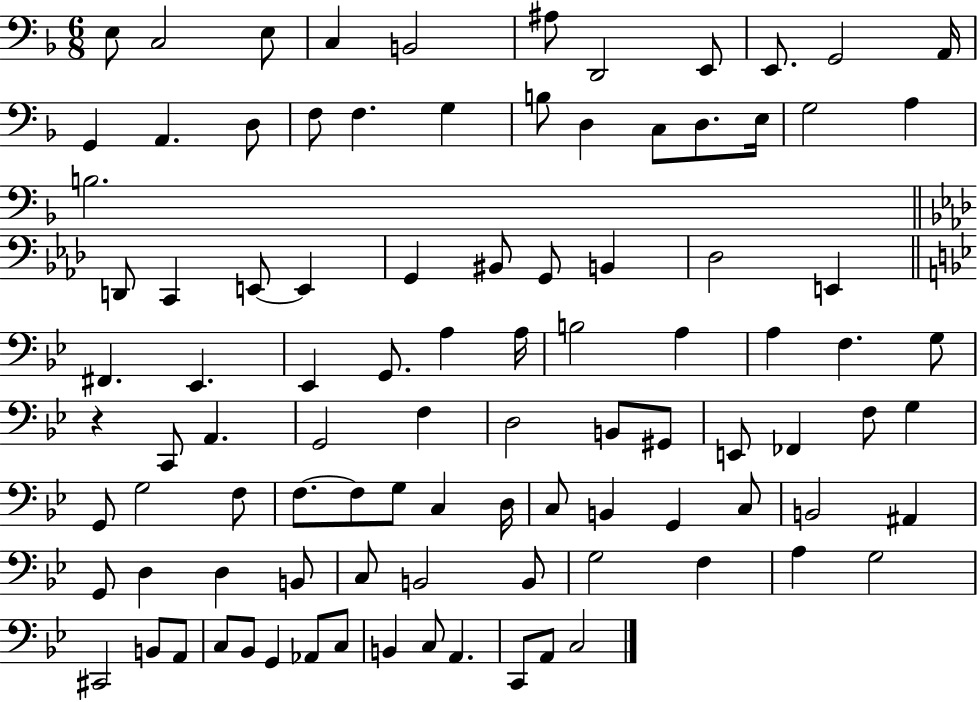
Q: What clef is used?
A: bass